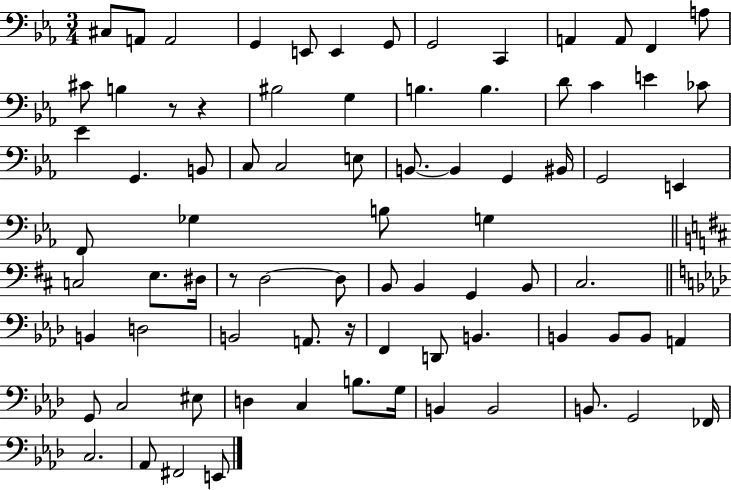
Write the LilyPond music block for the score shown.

{
  \clef bass
  \numericTimeSignature
  \time 3/4
  \key ees \major
  cis8 a,8 a,2 | g,4 e,8 e,4 g,8 | g,2 c,4 | a,4 a,8 f,4 a8 | \break cis'8 b4 r8 r4 | bis2 g4 | b4. b4. | d'8 c'4 e'4 ces'8 | \break ees'4 g,4. b,8 | c8 c2 e8 | b,8.~ b,4 g,4 bis,16 | g,2 e,4 | \break f,8 ges4 b8 g4 | \bar "||" \break \key b \minor c2 e8. dis16 | r8 d2~ d8 | b,8 b,4 g,4 b,8 | cis2. | \break \bar "||" \break \key f \minor b,4 d2 | b,2 a,8. r16 | f,4 d,8 b,4. | b,4 b,8 b,8 a,4 | \break g,8 c2 eis8 | d4 c4 b8. g16 | b,4 b,2 | b,8. g,2 fes,16 | \break c2. | aes,8 fis,2 e,8 | \bar "|."
}